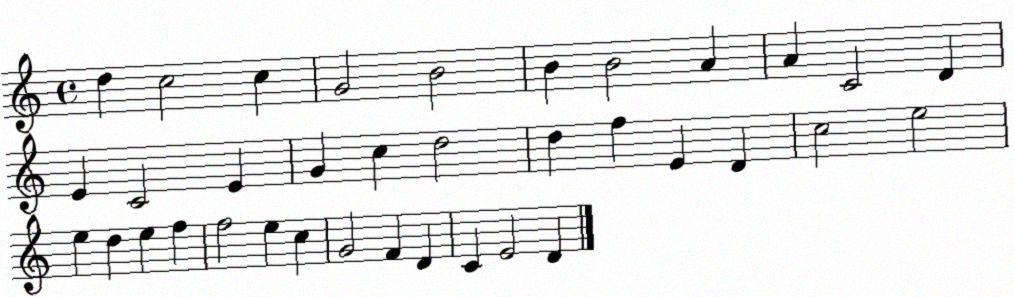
X:1
T:
M:C
L:1/8
K:C
d2 c4 c2 | G4 B4 | B2 B4 A2 | A2 C4 D2 |
E2 C4 E2 | G2 c2 d4 | d2 f2 E2 D2 | c4 e4 |
e2 d2 e2 f2 | f4 e2 c2 | G4 F2 D2 | C2 E4 D2 |]